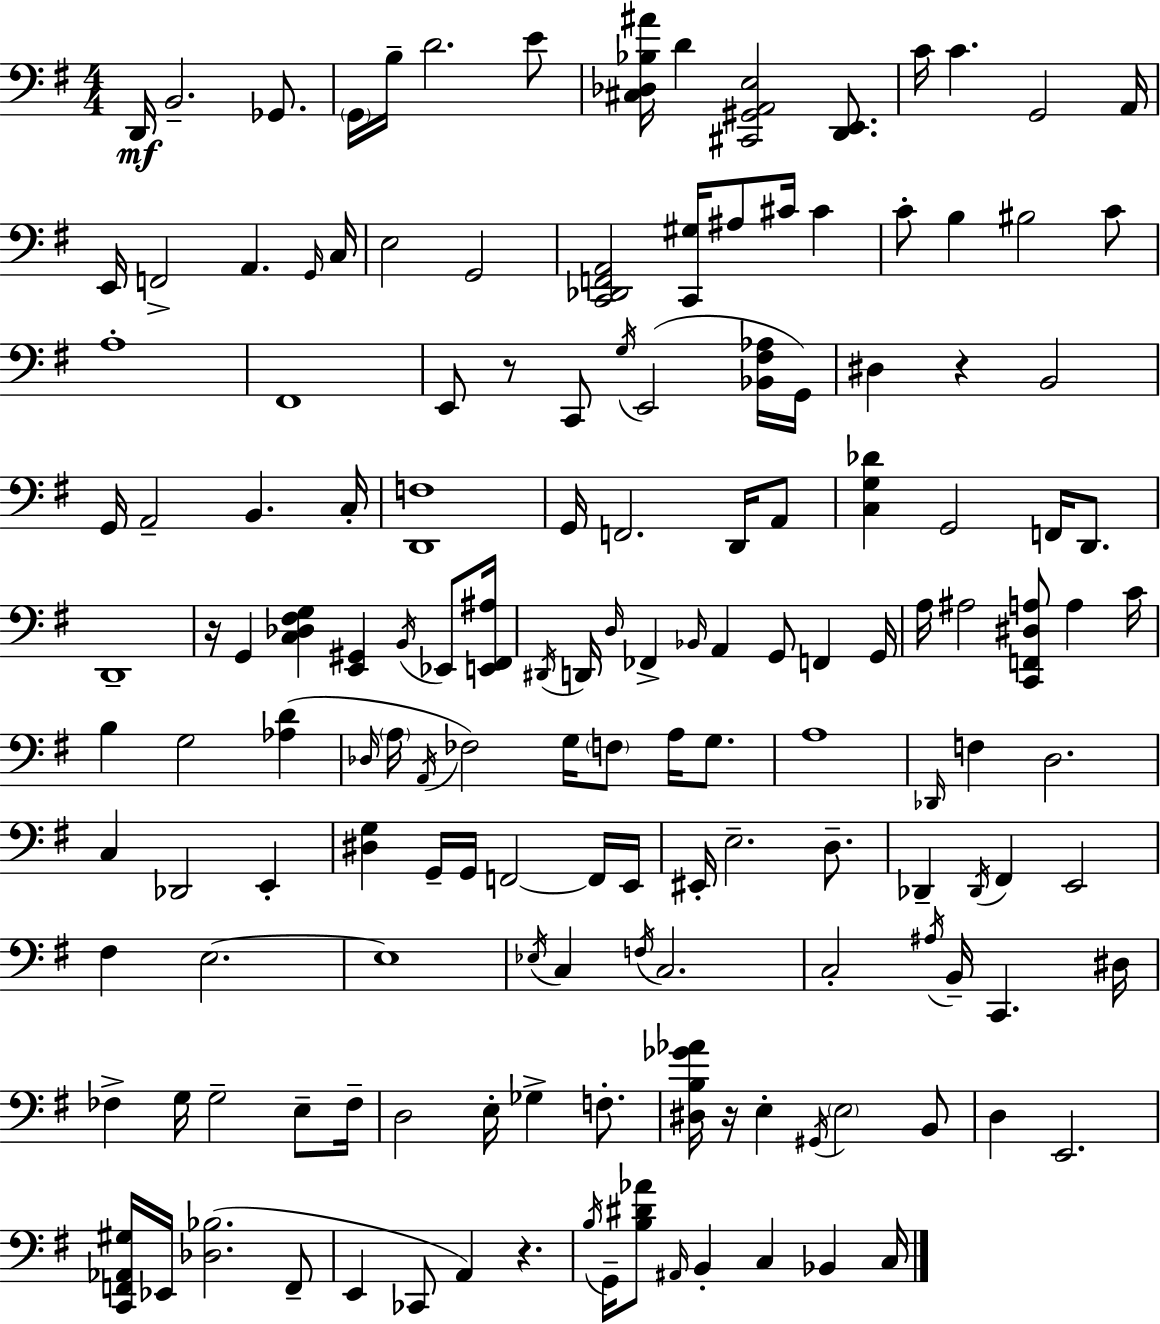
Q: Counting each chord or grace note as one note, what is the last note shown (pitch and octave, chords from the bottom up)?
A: C3